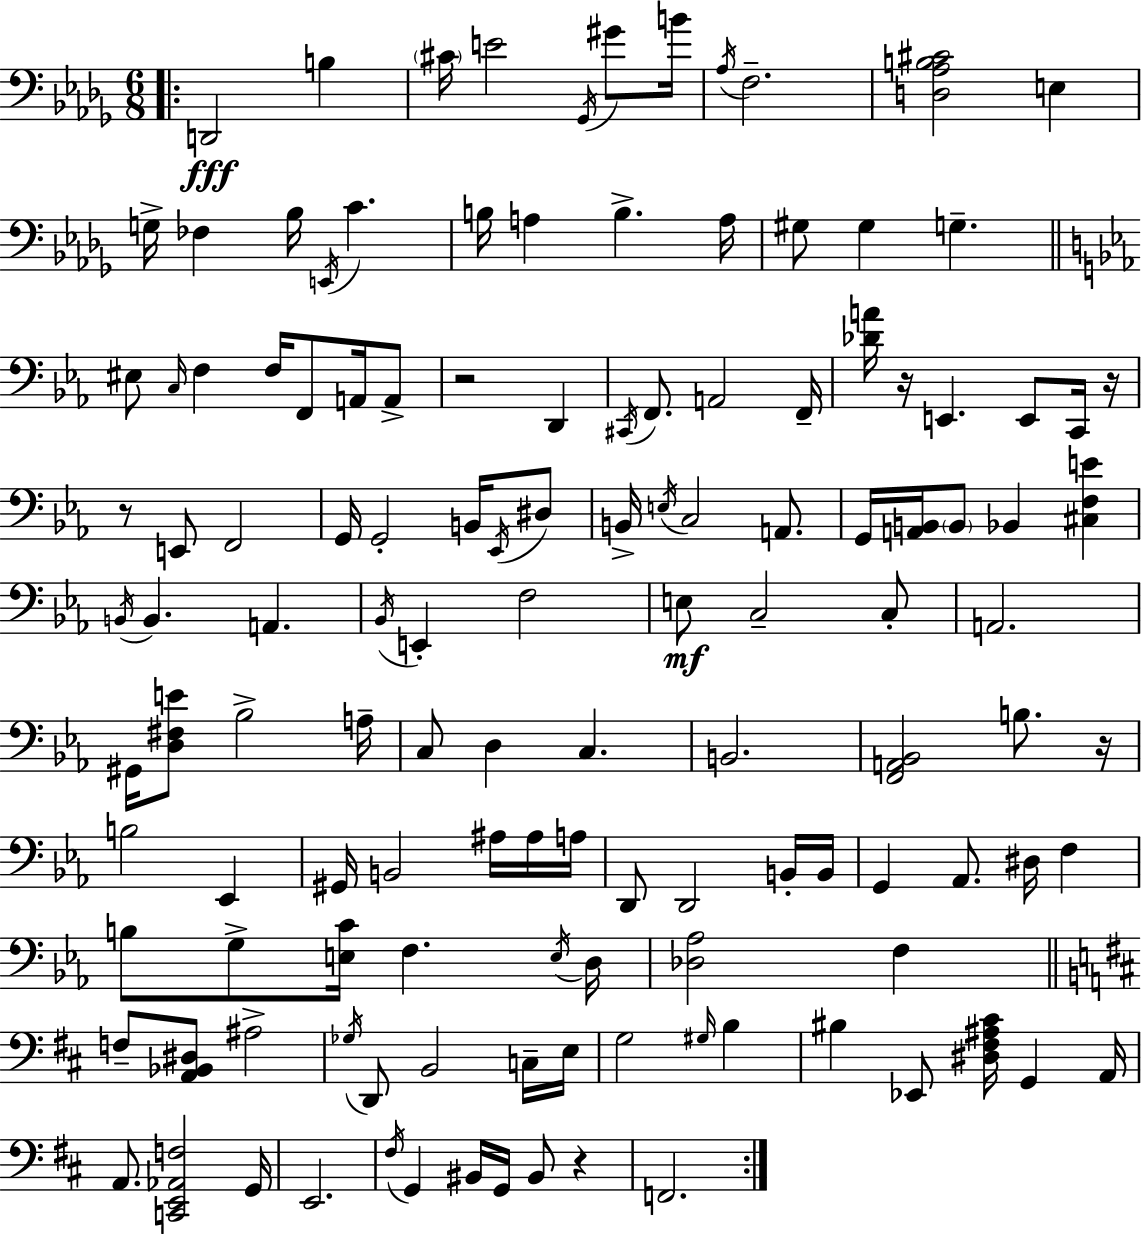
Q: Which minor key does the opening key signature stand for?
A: Bb minor